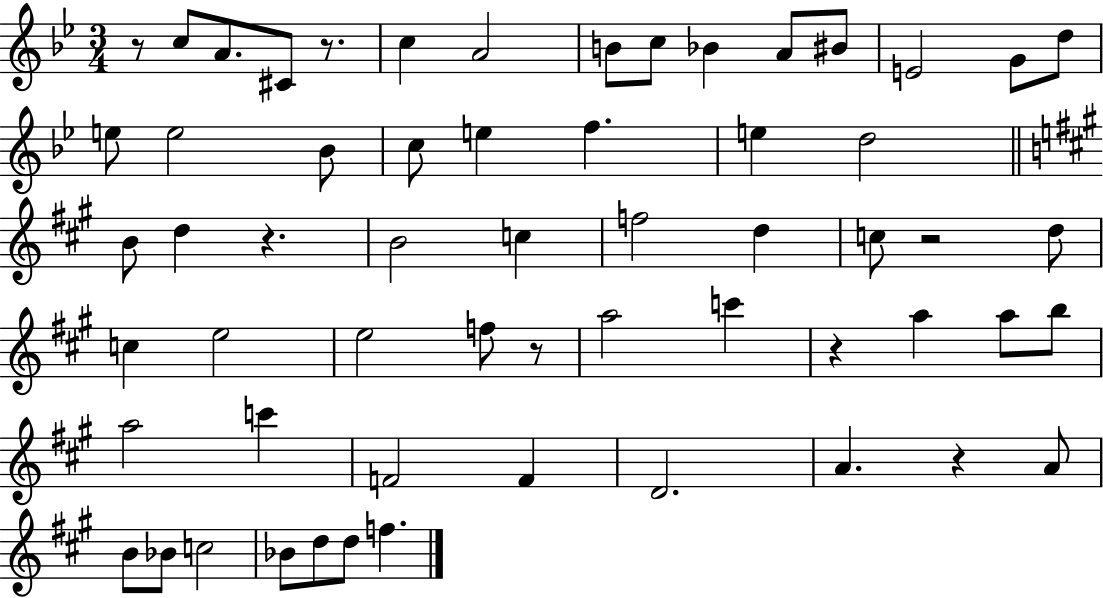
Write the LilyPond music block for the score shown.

{
  \clef treble
  \numericTimeSignature
  \time 3/4
  \key bes \major
  r8 c''8 a'8. cis'8 r8. | c''4 a'2 | b'8 c''8 bes'4 a'8 bis'8 | e'2 g'8 d''8 | \break e''8 e''2 bes'8 | c''8 e''4 f''4. | e''4 d''2 | \bar "||" \break \key a \major b'8 d''4 r4. | b'2 c''4 | f''2 d''4 | c''8 r2 d''8 | \break c''4 e''2 | e''2 f''8 r8 | a''2 c'''4 | r4 a''4 a''8 b''8 | \break a''2 c'''4 | f'2 f'4 | d'2. | a'4. r4 a'8 | \break b'8 bes'8 c''2 | bes'8 d''8 d''8 f''4. | \bar "|."
}